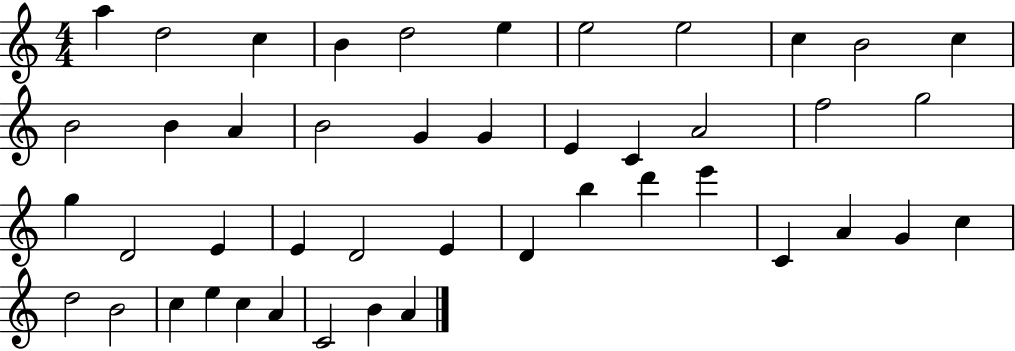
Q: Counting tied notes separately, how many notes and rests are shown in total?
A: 45